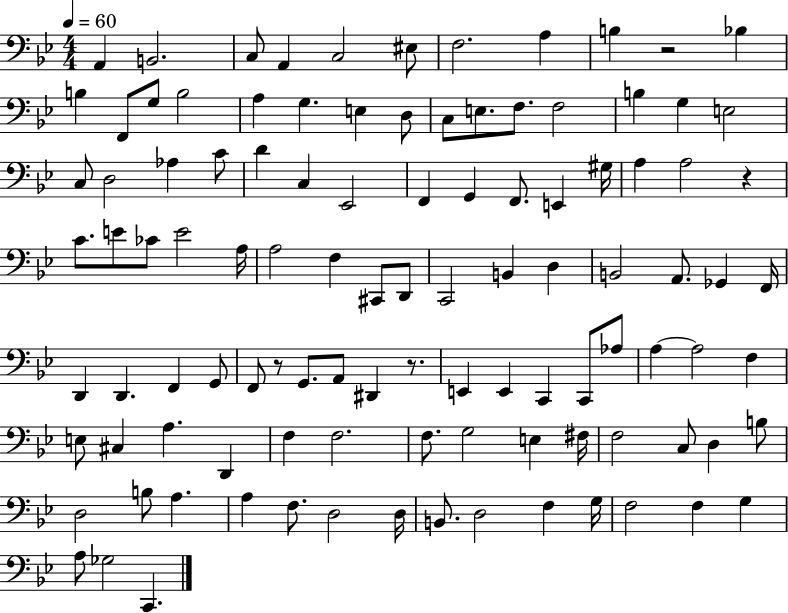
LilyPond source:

{
  \clef bass
  \numericTimeSignature
  \time 4/4
  \key bes \major
  \tempo 4 = 60
  a,4 b,2. | c8 a,4 c2 eis8 | f2. a4 | b4 r2 bes4 | \break b4 f,8 g8 b2 | a4 g4. e4 d8 | c8 e8. f8. f2 | b4 g4 e2 | \break c8 d2 aes4 c'8 | d'4 c4 ees,2 | f,4 g,4 f,8. e,4 gis16 | a4 a2 r4 | \break c'8. e'8 ces'8 e'2 a16 | a2 f4 cis,8 d,8 | c,2 b,4 d4 | b,2 a,8. ges,4 f,16 | \break d,4 d,4. f,4 g,8 | f,8 r8 g,8. a,8 dis,4 r8. | e,4 e,4 c,4 c,8 aes8 | a4~ a2 f4 | \break e8 cis4 a4. d,4 | f4 f2. | f8. g2 e4 fis16 | f2 c8 d4 b8 | \break d2 b8 a4. | a4 f8. d2 d16 | b,8. d2 f4 g16 | f2 f4 g4 | \break a8 ges2 c,4. | \bar "|."
}